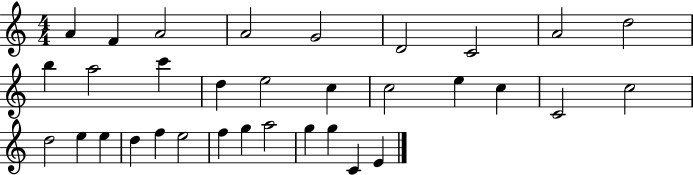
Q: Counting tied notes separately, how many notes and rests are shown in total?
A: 33